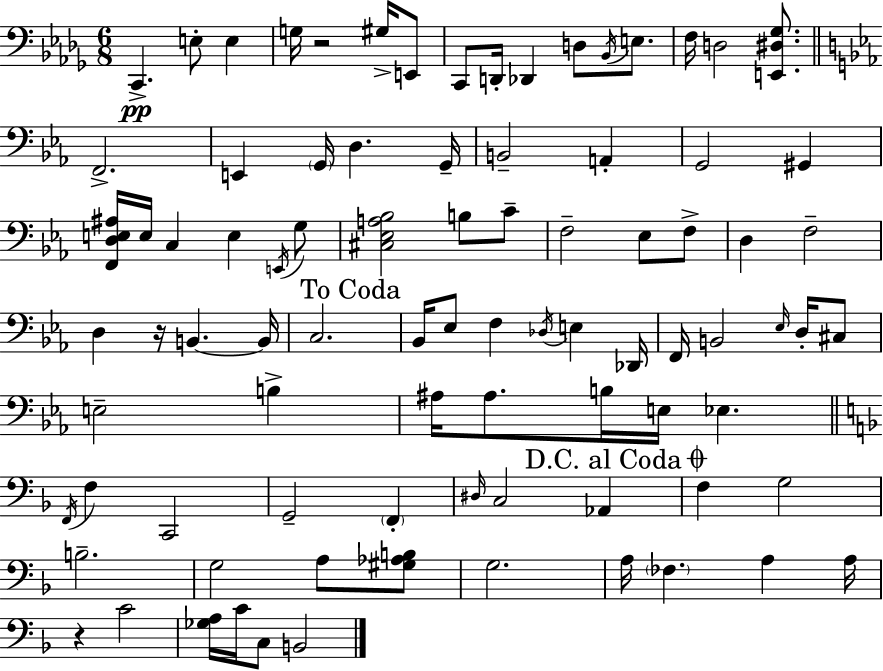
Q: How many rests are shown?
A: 3